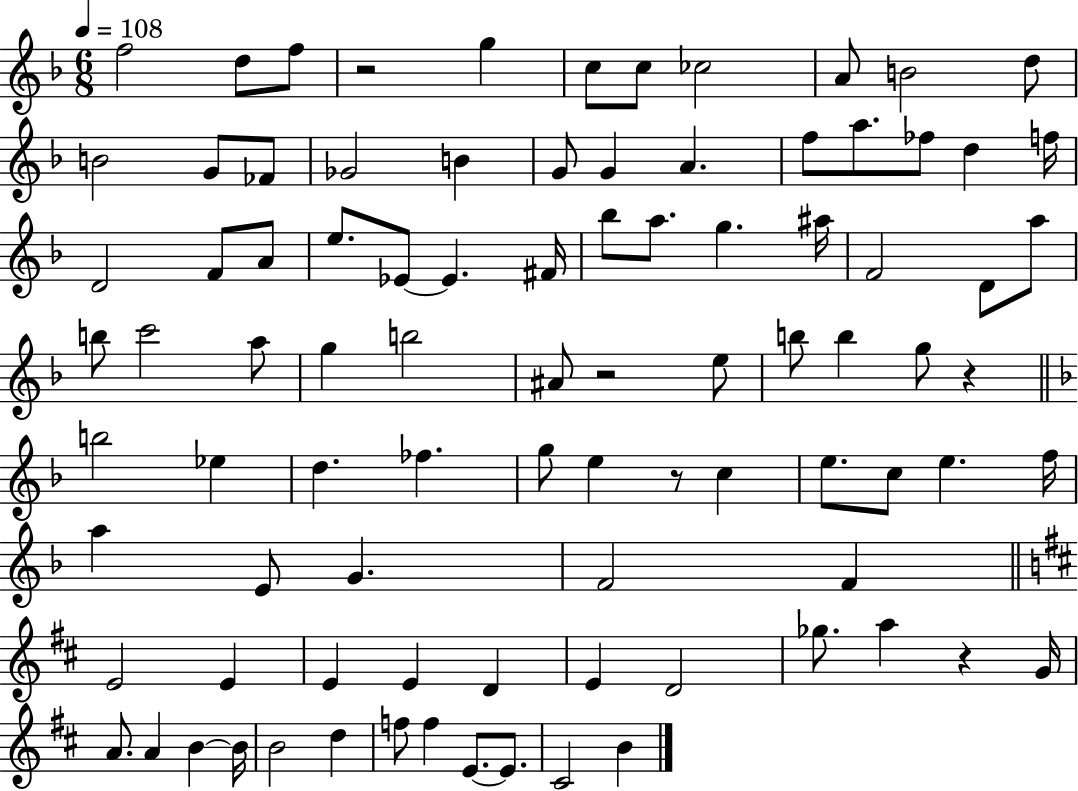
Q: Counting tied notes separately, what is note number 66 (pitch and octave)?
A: E4